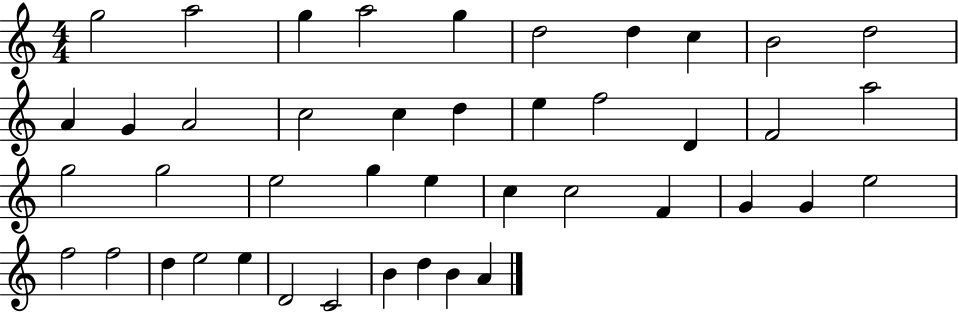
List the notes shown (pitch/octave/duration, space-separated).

G5/h A5/h G5/q A5/h G5/q D5/h D5/q C5/q B4/h D5/h A4/q G4/q A4/h C5/h C5/q D5/q E5/q F5/h D4/q F4/h A5/h G5/h G5/h E5/h G5/q E5/q C5/q C5/h F4/q G4/q G4/q E5/h F5/h F5/h D5/q E5/h E5/q D4/h C4/h B4/q D5/q B4/q A4/q